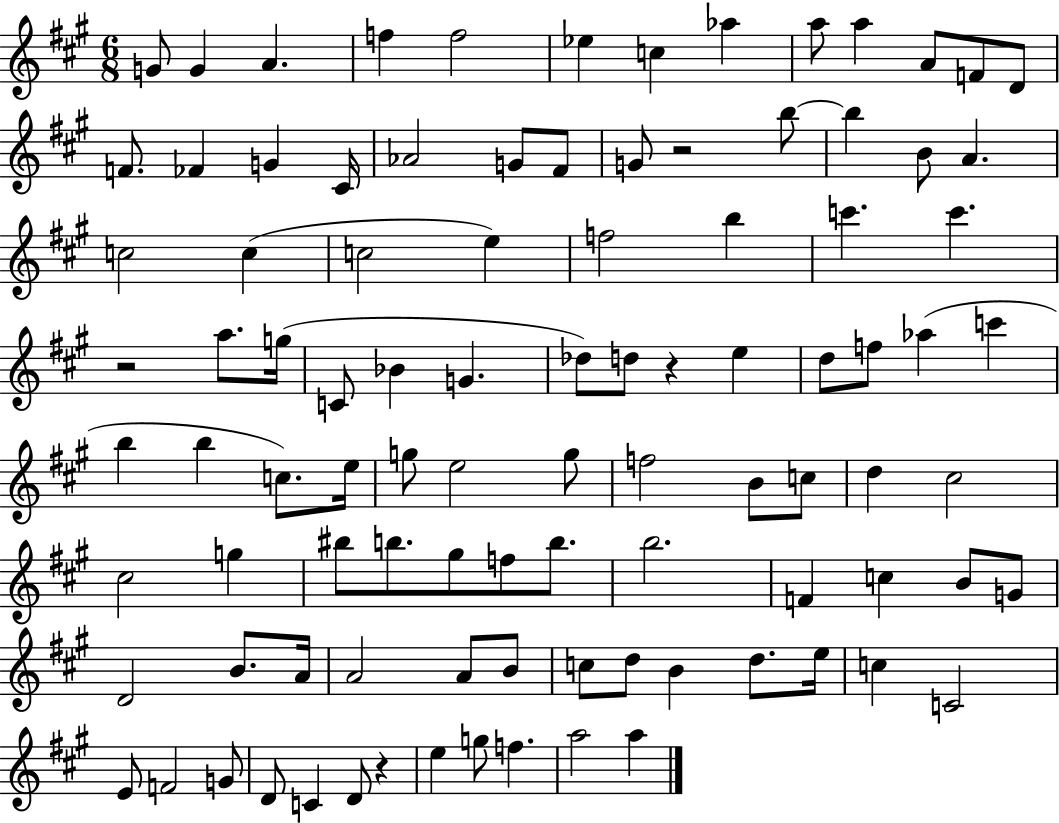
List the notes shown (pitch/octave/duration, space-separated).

G4/e G4/q A4/q. F5/q F5/h Eb5/q C5/q Ab5/q A5/e A5/q A4/e F4/e D4/e F4/e. Fb4/q G4/q C#4/s Ab4/h G4/e F#4/e G4/e R/h B5/e B5/q B4/e A4/q. C5/h C5/q C5/h E5/q F5/h B5/q C6/q. C6/q. R/h A5/e. G5/s C4/e Bb4/q G4/q. Db5/e D5/e R/q E5/q D5/e F5/e Ab5/q C6/q B5/q B5/q C5/e. E5/s G5/e E5/h G5/e F5/h B4/e C5/e D5/q C#5/h C#5/h G5/q B#5/e B5/e. G#5/e F5/e B5/e. B5/h. F4/q C5/q B4/e G4/e D4/h B4/e. A4/s A4/h A4/e B4/e C5/e D5/e B4/q D5/e. E5/s C5/q C4/h E4/e F4/h G4/e D4/e C4/q D4/e R/q E5/q G5/e F5/q. A5/h A5/q